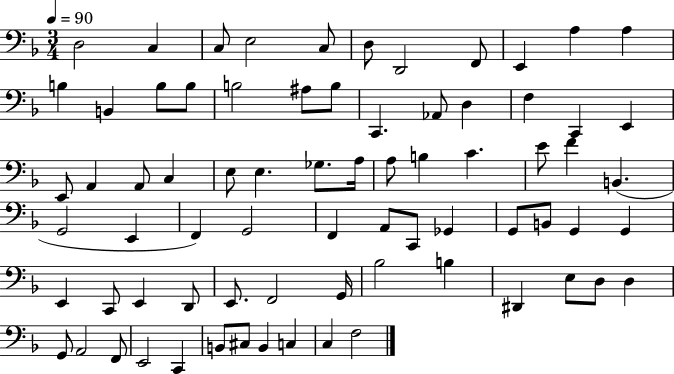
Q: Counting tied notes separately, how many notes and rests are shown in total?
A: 74